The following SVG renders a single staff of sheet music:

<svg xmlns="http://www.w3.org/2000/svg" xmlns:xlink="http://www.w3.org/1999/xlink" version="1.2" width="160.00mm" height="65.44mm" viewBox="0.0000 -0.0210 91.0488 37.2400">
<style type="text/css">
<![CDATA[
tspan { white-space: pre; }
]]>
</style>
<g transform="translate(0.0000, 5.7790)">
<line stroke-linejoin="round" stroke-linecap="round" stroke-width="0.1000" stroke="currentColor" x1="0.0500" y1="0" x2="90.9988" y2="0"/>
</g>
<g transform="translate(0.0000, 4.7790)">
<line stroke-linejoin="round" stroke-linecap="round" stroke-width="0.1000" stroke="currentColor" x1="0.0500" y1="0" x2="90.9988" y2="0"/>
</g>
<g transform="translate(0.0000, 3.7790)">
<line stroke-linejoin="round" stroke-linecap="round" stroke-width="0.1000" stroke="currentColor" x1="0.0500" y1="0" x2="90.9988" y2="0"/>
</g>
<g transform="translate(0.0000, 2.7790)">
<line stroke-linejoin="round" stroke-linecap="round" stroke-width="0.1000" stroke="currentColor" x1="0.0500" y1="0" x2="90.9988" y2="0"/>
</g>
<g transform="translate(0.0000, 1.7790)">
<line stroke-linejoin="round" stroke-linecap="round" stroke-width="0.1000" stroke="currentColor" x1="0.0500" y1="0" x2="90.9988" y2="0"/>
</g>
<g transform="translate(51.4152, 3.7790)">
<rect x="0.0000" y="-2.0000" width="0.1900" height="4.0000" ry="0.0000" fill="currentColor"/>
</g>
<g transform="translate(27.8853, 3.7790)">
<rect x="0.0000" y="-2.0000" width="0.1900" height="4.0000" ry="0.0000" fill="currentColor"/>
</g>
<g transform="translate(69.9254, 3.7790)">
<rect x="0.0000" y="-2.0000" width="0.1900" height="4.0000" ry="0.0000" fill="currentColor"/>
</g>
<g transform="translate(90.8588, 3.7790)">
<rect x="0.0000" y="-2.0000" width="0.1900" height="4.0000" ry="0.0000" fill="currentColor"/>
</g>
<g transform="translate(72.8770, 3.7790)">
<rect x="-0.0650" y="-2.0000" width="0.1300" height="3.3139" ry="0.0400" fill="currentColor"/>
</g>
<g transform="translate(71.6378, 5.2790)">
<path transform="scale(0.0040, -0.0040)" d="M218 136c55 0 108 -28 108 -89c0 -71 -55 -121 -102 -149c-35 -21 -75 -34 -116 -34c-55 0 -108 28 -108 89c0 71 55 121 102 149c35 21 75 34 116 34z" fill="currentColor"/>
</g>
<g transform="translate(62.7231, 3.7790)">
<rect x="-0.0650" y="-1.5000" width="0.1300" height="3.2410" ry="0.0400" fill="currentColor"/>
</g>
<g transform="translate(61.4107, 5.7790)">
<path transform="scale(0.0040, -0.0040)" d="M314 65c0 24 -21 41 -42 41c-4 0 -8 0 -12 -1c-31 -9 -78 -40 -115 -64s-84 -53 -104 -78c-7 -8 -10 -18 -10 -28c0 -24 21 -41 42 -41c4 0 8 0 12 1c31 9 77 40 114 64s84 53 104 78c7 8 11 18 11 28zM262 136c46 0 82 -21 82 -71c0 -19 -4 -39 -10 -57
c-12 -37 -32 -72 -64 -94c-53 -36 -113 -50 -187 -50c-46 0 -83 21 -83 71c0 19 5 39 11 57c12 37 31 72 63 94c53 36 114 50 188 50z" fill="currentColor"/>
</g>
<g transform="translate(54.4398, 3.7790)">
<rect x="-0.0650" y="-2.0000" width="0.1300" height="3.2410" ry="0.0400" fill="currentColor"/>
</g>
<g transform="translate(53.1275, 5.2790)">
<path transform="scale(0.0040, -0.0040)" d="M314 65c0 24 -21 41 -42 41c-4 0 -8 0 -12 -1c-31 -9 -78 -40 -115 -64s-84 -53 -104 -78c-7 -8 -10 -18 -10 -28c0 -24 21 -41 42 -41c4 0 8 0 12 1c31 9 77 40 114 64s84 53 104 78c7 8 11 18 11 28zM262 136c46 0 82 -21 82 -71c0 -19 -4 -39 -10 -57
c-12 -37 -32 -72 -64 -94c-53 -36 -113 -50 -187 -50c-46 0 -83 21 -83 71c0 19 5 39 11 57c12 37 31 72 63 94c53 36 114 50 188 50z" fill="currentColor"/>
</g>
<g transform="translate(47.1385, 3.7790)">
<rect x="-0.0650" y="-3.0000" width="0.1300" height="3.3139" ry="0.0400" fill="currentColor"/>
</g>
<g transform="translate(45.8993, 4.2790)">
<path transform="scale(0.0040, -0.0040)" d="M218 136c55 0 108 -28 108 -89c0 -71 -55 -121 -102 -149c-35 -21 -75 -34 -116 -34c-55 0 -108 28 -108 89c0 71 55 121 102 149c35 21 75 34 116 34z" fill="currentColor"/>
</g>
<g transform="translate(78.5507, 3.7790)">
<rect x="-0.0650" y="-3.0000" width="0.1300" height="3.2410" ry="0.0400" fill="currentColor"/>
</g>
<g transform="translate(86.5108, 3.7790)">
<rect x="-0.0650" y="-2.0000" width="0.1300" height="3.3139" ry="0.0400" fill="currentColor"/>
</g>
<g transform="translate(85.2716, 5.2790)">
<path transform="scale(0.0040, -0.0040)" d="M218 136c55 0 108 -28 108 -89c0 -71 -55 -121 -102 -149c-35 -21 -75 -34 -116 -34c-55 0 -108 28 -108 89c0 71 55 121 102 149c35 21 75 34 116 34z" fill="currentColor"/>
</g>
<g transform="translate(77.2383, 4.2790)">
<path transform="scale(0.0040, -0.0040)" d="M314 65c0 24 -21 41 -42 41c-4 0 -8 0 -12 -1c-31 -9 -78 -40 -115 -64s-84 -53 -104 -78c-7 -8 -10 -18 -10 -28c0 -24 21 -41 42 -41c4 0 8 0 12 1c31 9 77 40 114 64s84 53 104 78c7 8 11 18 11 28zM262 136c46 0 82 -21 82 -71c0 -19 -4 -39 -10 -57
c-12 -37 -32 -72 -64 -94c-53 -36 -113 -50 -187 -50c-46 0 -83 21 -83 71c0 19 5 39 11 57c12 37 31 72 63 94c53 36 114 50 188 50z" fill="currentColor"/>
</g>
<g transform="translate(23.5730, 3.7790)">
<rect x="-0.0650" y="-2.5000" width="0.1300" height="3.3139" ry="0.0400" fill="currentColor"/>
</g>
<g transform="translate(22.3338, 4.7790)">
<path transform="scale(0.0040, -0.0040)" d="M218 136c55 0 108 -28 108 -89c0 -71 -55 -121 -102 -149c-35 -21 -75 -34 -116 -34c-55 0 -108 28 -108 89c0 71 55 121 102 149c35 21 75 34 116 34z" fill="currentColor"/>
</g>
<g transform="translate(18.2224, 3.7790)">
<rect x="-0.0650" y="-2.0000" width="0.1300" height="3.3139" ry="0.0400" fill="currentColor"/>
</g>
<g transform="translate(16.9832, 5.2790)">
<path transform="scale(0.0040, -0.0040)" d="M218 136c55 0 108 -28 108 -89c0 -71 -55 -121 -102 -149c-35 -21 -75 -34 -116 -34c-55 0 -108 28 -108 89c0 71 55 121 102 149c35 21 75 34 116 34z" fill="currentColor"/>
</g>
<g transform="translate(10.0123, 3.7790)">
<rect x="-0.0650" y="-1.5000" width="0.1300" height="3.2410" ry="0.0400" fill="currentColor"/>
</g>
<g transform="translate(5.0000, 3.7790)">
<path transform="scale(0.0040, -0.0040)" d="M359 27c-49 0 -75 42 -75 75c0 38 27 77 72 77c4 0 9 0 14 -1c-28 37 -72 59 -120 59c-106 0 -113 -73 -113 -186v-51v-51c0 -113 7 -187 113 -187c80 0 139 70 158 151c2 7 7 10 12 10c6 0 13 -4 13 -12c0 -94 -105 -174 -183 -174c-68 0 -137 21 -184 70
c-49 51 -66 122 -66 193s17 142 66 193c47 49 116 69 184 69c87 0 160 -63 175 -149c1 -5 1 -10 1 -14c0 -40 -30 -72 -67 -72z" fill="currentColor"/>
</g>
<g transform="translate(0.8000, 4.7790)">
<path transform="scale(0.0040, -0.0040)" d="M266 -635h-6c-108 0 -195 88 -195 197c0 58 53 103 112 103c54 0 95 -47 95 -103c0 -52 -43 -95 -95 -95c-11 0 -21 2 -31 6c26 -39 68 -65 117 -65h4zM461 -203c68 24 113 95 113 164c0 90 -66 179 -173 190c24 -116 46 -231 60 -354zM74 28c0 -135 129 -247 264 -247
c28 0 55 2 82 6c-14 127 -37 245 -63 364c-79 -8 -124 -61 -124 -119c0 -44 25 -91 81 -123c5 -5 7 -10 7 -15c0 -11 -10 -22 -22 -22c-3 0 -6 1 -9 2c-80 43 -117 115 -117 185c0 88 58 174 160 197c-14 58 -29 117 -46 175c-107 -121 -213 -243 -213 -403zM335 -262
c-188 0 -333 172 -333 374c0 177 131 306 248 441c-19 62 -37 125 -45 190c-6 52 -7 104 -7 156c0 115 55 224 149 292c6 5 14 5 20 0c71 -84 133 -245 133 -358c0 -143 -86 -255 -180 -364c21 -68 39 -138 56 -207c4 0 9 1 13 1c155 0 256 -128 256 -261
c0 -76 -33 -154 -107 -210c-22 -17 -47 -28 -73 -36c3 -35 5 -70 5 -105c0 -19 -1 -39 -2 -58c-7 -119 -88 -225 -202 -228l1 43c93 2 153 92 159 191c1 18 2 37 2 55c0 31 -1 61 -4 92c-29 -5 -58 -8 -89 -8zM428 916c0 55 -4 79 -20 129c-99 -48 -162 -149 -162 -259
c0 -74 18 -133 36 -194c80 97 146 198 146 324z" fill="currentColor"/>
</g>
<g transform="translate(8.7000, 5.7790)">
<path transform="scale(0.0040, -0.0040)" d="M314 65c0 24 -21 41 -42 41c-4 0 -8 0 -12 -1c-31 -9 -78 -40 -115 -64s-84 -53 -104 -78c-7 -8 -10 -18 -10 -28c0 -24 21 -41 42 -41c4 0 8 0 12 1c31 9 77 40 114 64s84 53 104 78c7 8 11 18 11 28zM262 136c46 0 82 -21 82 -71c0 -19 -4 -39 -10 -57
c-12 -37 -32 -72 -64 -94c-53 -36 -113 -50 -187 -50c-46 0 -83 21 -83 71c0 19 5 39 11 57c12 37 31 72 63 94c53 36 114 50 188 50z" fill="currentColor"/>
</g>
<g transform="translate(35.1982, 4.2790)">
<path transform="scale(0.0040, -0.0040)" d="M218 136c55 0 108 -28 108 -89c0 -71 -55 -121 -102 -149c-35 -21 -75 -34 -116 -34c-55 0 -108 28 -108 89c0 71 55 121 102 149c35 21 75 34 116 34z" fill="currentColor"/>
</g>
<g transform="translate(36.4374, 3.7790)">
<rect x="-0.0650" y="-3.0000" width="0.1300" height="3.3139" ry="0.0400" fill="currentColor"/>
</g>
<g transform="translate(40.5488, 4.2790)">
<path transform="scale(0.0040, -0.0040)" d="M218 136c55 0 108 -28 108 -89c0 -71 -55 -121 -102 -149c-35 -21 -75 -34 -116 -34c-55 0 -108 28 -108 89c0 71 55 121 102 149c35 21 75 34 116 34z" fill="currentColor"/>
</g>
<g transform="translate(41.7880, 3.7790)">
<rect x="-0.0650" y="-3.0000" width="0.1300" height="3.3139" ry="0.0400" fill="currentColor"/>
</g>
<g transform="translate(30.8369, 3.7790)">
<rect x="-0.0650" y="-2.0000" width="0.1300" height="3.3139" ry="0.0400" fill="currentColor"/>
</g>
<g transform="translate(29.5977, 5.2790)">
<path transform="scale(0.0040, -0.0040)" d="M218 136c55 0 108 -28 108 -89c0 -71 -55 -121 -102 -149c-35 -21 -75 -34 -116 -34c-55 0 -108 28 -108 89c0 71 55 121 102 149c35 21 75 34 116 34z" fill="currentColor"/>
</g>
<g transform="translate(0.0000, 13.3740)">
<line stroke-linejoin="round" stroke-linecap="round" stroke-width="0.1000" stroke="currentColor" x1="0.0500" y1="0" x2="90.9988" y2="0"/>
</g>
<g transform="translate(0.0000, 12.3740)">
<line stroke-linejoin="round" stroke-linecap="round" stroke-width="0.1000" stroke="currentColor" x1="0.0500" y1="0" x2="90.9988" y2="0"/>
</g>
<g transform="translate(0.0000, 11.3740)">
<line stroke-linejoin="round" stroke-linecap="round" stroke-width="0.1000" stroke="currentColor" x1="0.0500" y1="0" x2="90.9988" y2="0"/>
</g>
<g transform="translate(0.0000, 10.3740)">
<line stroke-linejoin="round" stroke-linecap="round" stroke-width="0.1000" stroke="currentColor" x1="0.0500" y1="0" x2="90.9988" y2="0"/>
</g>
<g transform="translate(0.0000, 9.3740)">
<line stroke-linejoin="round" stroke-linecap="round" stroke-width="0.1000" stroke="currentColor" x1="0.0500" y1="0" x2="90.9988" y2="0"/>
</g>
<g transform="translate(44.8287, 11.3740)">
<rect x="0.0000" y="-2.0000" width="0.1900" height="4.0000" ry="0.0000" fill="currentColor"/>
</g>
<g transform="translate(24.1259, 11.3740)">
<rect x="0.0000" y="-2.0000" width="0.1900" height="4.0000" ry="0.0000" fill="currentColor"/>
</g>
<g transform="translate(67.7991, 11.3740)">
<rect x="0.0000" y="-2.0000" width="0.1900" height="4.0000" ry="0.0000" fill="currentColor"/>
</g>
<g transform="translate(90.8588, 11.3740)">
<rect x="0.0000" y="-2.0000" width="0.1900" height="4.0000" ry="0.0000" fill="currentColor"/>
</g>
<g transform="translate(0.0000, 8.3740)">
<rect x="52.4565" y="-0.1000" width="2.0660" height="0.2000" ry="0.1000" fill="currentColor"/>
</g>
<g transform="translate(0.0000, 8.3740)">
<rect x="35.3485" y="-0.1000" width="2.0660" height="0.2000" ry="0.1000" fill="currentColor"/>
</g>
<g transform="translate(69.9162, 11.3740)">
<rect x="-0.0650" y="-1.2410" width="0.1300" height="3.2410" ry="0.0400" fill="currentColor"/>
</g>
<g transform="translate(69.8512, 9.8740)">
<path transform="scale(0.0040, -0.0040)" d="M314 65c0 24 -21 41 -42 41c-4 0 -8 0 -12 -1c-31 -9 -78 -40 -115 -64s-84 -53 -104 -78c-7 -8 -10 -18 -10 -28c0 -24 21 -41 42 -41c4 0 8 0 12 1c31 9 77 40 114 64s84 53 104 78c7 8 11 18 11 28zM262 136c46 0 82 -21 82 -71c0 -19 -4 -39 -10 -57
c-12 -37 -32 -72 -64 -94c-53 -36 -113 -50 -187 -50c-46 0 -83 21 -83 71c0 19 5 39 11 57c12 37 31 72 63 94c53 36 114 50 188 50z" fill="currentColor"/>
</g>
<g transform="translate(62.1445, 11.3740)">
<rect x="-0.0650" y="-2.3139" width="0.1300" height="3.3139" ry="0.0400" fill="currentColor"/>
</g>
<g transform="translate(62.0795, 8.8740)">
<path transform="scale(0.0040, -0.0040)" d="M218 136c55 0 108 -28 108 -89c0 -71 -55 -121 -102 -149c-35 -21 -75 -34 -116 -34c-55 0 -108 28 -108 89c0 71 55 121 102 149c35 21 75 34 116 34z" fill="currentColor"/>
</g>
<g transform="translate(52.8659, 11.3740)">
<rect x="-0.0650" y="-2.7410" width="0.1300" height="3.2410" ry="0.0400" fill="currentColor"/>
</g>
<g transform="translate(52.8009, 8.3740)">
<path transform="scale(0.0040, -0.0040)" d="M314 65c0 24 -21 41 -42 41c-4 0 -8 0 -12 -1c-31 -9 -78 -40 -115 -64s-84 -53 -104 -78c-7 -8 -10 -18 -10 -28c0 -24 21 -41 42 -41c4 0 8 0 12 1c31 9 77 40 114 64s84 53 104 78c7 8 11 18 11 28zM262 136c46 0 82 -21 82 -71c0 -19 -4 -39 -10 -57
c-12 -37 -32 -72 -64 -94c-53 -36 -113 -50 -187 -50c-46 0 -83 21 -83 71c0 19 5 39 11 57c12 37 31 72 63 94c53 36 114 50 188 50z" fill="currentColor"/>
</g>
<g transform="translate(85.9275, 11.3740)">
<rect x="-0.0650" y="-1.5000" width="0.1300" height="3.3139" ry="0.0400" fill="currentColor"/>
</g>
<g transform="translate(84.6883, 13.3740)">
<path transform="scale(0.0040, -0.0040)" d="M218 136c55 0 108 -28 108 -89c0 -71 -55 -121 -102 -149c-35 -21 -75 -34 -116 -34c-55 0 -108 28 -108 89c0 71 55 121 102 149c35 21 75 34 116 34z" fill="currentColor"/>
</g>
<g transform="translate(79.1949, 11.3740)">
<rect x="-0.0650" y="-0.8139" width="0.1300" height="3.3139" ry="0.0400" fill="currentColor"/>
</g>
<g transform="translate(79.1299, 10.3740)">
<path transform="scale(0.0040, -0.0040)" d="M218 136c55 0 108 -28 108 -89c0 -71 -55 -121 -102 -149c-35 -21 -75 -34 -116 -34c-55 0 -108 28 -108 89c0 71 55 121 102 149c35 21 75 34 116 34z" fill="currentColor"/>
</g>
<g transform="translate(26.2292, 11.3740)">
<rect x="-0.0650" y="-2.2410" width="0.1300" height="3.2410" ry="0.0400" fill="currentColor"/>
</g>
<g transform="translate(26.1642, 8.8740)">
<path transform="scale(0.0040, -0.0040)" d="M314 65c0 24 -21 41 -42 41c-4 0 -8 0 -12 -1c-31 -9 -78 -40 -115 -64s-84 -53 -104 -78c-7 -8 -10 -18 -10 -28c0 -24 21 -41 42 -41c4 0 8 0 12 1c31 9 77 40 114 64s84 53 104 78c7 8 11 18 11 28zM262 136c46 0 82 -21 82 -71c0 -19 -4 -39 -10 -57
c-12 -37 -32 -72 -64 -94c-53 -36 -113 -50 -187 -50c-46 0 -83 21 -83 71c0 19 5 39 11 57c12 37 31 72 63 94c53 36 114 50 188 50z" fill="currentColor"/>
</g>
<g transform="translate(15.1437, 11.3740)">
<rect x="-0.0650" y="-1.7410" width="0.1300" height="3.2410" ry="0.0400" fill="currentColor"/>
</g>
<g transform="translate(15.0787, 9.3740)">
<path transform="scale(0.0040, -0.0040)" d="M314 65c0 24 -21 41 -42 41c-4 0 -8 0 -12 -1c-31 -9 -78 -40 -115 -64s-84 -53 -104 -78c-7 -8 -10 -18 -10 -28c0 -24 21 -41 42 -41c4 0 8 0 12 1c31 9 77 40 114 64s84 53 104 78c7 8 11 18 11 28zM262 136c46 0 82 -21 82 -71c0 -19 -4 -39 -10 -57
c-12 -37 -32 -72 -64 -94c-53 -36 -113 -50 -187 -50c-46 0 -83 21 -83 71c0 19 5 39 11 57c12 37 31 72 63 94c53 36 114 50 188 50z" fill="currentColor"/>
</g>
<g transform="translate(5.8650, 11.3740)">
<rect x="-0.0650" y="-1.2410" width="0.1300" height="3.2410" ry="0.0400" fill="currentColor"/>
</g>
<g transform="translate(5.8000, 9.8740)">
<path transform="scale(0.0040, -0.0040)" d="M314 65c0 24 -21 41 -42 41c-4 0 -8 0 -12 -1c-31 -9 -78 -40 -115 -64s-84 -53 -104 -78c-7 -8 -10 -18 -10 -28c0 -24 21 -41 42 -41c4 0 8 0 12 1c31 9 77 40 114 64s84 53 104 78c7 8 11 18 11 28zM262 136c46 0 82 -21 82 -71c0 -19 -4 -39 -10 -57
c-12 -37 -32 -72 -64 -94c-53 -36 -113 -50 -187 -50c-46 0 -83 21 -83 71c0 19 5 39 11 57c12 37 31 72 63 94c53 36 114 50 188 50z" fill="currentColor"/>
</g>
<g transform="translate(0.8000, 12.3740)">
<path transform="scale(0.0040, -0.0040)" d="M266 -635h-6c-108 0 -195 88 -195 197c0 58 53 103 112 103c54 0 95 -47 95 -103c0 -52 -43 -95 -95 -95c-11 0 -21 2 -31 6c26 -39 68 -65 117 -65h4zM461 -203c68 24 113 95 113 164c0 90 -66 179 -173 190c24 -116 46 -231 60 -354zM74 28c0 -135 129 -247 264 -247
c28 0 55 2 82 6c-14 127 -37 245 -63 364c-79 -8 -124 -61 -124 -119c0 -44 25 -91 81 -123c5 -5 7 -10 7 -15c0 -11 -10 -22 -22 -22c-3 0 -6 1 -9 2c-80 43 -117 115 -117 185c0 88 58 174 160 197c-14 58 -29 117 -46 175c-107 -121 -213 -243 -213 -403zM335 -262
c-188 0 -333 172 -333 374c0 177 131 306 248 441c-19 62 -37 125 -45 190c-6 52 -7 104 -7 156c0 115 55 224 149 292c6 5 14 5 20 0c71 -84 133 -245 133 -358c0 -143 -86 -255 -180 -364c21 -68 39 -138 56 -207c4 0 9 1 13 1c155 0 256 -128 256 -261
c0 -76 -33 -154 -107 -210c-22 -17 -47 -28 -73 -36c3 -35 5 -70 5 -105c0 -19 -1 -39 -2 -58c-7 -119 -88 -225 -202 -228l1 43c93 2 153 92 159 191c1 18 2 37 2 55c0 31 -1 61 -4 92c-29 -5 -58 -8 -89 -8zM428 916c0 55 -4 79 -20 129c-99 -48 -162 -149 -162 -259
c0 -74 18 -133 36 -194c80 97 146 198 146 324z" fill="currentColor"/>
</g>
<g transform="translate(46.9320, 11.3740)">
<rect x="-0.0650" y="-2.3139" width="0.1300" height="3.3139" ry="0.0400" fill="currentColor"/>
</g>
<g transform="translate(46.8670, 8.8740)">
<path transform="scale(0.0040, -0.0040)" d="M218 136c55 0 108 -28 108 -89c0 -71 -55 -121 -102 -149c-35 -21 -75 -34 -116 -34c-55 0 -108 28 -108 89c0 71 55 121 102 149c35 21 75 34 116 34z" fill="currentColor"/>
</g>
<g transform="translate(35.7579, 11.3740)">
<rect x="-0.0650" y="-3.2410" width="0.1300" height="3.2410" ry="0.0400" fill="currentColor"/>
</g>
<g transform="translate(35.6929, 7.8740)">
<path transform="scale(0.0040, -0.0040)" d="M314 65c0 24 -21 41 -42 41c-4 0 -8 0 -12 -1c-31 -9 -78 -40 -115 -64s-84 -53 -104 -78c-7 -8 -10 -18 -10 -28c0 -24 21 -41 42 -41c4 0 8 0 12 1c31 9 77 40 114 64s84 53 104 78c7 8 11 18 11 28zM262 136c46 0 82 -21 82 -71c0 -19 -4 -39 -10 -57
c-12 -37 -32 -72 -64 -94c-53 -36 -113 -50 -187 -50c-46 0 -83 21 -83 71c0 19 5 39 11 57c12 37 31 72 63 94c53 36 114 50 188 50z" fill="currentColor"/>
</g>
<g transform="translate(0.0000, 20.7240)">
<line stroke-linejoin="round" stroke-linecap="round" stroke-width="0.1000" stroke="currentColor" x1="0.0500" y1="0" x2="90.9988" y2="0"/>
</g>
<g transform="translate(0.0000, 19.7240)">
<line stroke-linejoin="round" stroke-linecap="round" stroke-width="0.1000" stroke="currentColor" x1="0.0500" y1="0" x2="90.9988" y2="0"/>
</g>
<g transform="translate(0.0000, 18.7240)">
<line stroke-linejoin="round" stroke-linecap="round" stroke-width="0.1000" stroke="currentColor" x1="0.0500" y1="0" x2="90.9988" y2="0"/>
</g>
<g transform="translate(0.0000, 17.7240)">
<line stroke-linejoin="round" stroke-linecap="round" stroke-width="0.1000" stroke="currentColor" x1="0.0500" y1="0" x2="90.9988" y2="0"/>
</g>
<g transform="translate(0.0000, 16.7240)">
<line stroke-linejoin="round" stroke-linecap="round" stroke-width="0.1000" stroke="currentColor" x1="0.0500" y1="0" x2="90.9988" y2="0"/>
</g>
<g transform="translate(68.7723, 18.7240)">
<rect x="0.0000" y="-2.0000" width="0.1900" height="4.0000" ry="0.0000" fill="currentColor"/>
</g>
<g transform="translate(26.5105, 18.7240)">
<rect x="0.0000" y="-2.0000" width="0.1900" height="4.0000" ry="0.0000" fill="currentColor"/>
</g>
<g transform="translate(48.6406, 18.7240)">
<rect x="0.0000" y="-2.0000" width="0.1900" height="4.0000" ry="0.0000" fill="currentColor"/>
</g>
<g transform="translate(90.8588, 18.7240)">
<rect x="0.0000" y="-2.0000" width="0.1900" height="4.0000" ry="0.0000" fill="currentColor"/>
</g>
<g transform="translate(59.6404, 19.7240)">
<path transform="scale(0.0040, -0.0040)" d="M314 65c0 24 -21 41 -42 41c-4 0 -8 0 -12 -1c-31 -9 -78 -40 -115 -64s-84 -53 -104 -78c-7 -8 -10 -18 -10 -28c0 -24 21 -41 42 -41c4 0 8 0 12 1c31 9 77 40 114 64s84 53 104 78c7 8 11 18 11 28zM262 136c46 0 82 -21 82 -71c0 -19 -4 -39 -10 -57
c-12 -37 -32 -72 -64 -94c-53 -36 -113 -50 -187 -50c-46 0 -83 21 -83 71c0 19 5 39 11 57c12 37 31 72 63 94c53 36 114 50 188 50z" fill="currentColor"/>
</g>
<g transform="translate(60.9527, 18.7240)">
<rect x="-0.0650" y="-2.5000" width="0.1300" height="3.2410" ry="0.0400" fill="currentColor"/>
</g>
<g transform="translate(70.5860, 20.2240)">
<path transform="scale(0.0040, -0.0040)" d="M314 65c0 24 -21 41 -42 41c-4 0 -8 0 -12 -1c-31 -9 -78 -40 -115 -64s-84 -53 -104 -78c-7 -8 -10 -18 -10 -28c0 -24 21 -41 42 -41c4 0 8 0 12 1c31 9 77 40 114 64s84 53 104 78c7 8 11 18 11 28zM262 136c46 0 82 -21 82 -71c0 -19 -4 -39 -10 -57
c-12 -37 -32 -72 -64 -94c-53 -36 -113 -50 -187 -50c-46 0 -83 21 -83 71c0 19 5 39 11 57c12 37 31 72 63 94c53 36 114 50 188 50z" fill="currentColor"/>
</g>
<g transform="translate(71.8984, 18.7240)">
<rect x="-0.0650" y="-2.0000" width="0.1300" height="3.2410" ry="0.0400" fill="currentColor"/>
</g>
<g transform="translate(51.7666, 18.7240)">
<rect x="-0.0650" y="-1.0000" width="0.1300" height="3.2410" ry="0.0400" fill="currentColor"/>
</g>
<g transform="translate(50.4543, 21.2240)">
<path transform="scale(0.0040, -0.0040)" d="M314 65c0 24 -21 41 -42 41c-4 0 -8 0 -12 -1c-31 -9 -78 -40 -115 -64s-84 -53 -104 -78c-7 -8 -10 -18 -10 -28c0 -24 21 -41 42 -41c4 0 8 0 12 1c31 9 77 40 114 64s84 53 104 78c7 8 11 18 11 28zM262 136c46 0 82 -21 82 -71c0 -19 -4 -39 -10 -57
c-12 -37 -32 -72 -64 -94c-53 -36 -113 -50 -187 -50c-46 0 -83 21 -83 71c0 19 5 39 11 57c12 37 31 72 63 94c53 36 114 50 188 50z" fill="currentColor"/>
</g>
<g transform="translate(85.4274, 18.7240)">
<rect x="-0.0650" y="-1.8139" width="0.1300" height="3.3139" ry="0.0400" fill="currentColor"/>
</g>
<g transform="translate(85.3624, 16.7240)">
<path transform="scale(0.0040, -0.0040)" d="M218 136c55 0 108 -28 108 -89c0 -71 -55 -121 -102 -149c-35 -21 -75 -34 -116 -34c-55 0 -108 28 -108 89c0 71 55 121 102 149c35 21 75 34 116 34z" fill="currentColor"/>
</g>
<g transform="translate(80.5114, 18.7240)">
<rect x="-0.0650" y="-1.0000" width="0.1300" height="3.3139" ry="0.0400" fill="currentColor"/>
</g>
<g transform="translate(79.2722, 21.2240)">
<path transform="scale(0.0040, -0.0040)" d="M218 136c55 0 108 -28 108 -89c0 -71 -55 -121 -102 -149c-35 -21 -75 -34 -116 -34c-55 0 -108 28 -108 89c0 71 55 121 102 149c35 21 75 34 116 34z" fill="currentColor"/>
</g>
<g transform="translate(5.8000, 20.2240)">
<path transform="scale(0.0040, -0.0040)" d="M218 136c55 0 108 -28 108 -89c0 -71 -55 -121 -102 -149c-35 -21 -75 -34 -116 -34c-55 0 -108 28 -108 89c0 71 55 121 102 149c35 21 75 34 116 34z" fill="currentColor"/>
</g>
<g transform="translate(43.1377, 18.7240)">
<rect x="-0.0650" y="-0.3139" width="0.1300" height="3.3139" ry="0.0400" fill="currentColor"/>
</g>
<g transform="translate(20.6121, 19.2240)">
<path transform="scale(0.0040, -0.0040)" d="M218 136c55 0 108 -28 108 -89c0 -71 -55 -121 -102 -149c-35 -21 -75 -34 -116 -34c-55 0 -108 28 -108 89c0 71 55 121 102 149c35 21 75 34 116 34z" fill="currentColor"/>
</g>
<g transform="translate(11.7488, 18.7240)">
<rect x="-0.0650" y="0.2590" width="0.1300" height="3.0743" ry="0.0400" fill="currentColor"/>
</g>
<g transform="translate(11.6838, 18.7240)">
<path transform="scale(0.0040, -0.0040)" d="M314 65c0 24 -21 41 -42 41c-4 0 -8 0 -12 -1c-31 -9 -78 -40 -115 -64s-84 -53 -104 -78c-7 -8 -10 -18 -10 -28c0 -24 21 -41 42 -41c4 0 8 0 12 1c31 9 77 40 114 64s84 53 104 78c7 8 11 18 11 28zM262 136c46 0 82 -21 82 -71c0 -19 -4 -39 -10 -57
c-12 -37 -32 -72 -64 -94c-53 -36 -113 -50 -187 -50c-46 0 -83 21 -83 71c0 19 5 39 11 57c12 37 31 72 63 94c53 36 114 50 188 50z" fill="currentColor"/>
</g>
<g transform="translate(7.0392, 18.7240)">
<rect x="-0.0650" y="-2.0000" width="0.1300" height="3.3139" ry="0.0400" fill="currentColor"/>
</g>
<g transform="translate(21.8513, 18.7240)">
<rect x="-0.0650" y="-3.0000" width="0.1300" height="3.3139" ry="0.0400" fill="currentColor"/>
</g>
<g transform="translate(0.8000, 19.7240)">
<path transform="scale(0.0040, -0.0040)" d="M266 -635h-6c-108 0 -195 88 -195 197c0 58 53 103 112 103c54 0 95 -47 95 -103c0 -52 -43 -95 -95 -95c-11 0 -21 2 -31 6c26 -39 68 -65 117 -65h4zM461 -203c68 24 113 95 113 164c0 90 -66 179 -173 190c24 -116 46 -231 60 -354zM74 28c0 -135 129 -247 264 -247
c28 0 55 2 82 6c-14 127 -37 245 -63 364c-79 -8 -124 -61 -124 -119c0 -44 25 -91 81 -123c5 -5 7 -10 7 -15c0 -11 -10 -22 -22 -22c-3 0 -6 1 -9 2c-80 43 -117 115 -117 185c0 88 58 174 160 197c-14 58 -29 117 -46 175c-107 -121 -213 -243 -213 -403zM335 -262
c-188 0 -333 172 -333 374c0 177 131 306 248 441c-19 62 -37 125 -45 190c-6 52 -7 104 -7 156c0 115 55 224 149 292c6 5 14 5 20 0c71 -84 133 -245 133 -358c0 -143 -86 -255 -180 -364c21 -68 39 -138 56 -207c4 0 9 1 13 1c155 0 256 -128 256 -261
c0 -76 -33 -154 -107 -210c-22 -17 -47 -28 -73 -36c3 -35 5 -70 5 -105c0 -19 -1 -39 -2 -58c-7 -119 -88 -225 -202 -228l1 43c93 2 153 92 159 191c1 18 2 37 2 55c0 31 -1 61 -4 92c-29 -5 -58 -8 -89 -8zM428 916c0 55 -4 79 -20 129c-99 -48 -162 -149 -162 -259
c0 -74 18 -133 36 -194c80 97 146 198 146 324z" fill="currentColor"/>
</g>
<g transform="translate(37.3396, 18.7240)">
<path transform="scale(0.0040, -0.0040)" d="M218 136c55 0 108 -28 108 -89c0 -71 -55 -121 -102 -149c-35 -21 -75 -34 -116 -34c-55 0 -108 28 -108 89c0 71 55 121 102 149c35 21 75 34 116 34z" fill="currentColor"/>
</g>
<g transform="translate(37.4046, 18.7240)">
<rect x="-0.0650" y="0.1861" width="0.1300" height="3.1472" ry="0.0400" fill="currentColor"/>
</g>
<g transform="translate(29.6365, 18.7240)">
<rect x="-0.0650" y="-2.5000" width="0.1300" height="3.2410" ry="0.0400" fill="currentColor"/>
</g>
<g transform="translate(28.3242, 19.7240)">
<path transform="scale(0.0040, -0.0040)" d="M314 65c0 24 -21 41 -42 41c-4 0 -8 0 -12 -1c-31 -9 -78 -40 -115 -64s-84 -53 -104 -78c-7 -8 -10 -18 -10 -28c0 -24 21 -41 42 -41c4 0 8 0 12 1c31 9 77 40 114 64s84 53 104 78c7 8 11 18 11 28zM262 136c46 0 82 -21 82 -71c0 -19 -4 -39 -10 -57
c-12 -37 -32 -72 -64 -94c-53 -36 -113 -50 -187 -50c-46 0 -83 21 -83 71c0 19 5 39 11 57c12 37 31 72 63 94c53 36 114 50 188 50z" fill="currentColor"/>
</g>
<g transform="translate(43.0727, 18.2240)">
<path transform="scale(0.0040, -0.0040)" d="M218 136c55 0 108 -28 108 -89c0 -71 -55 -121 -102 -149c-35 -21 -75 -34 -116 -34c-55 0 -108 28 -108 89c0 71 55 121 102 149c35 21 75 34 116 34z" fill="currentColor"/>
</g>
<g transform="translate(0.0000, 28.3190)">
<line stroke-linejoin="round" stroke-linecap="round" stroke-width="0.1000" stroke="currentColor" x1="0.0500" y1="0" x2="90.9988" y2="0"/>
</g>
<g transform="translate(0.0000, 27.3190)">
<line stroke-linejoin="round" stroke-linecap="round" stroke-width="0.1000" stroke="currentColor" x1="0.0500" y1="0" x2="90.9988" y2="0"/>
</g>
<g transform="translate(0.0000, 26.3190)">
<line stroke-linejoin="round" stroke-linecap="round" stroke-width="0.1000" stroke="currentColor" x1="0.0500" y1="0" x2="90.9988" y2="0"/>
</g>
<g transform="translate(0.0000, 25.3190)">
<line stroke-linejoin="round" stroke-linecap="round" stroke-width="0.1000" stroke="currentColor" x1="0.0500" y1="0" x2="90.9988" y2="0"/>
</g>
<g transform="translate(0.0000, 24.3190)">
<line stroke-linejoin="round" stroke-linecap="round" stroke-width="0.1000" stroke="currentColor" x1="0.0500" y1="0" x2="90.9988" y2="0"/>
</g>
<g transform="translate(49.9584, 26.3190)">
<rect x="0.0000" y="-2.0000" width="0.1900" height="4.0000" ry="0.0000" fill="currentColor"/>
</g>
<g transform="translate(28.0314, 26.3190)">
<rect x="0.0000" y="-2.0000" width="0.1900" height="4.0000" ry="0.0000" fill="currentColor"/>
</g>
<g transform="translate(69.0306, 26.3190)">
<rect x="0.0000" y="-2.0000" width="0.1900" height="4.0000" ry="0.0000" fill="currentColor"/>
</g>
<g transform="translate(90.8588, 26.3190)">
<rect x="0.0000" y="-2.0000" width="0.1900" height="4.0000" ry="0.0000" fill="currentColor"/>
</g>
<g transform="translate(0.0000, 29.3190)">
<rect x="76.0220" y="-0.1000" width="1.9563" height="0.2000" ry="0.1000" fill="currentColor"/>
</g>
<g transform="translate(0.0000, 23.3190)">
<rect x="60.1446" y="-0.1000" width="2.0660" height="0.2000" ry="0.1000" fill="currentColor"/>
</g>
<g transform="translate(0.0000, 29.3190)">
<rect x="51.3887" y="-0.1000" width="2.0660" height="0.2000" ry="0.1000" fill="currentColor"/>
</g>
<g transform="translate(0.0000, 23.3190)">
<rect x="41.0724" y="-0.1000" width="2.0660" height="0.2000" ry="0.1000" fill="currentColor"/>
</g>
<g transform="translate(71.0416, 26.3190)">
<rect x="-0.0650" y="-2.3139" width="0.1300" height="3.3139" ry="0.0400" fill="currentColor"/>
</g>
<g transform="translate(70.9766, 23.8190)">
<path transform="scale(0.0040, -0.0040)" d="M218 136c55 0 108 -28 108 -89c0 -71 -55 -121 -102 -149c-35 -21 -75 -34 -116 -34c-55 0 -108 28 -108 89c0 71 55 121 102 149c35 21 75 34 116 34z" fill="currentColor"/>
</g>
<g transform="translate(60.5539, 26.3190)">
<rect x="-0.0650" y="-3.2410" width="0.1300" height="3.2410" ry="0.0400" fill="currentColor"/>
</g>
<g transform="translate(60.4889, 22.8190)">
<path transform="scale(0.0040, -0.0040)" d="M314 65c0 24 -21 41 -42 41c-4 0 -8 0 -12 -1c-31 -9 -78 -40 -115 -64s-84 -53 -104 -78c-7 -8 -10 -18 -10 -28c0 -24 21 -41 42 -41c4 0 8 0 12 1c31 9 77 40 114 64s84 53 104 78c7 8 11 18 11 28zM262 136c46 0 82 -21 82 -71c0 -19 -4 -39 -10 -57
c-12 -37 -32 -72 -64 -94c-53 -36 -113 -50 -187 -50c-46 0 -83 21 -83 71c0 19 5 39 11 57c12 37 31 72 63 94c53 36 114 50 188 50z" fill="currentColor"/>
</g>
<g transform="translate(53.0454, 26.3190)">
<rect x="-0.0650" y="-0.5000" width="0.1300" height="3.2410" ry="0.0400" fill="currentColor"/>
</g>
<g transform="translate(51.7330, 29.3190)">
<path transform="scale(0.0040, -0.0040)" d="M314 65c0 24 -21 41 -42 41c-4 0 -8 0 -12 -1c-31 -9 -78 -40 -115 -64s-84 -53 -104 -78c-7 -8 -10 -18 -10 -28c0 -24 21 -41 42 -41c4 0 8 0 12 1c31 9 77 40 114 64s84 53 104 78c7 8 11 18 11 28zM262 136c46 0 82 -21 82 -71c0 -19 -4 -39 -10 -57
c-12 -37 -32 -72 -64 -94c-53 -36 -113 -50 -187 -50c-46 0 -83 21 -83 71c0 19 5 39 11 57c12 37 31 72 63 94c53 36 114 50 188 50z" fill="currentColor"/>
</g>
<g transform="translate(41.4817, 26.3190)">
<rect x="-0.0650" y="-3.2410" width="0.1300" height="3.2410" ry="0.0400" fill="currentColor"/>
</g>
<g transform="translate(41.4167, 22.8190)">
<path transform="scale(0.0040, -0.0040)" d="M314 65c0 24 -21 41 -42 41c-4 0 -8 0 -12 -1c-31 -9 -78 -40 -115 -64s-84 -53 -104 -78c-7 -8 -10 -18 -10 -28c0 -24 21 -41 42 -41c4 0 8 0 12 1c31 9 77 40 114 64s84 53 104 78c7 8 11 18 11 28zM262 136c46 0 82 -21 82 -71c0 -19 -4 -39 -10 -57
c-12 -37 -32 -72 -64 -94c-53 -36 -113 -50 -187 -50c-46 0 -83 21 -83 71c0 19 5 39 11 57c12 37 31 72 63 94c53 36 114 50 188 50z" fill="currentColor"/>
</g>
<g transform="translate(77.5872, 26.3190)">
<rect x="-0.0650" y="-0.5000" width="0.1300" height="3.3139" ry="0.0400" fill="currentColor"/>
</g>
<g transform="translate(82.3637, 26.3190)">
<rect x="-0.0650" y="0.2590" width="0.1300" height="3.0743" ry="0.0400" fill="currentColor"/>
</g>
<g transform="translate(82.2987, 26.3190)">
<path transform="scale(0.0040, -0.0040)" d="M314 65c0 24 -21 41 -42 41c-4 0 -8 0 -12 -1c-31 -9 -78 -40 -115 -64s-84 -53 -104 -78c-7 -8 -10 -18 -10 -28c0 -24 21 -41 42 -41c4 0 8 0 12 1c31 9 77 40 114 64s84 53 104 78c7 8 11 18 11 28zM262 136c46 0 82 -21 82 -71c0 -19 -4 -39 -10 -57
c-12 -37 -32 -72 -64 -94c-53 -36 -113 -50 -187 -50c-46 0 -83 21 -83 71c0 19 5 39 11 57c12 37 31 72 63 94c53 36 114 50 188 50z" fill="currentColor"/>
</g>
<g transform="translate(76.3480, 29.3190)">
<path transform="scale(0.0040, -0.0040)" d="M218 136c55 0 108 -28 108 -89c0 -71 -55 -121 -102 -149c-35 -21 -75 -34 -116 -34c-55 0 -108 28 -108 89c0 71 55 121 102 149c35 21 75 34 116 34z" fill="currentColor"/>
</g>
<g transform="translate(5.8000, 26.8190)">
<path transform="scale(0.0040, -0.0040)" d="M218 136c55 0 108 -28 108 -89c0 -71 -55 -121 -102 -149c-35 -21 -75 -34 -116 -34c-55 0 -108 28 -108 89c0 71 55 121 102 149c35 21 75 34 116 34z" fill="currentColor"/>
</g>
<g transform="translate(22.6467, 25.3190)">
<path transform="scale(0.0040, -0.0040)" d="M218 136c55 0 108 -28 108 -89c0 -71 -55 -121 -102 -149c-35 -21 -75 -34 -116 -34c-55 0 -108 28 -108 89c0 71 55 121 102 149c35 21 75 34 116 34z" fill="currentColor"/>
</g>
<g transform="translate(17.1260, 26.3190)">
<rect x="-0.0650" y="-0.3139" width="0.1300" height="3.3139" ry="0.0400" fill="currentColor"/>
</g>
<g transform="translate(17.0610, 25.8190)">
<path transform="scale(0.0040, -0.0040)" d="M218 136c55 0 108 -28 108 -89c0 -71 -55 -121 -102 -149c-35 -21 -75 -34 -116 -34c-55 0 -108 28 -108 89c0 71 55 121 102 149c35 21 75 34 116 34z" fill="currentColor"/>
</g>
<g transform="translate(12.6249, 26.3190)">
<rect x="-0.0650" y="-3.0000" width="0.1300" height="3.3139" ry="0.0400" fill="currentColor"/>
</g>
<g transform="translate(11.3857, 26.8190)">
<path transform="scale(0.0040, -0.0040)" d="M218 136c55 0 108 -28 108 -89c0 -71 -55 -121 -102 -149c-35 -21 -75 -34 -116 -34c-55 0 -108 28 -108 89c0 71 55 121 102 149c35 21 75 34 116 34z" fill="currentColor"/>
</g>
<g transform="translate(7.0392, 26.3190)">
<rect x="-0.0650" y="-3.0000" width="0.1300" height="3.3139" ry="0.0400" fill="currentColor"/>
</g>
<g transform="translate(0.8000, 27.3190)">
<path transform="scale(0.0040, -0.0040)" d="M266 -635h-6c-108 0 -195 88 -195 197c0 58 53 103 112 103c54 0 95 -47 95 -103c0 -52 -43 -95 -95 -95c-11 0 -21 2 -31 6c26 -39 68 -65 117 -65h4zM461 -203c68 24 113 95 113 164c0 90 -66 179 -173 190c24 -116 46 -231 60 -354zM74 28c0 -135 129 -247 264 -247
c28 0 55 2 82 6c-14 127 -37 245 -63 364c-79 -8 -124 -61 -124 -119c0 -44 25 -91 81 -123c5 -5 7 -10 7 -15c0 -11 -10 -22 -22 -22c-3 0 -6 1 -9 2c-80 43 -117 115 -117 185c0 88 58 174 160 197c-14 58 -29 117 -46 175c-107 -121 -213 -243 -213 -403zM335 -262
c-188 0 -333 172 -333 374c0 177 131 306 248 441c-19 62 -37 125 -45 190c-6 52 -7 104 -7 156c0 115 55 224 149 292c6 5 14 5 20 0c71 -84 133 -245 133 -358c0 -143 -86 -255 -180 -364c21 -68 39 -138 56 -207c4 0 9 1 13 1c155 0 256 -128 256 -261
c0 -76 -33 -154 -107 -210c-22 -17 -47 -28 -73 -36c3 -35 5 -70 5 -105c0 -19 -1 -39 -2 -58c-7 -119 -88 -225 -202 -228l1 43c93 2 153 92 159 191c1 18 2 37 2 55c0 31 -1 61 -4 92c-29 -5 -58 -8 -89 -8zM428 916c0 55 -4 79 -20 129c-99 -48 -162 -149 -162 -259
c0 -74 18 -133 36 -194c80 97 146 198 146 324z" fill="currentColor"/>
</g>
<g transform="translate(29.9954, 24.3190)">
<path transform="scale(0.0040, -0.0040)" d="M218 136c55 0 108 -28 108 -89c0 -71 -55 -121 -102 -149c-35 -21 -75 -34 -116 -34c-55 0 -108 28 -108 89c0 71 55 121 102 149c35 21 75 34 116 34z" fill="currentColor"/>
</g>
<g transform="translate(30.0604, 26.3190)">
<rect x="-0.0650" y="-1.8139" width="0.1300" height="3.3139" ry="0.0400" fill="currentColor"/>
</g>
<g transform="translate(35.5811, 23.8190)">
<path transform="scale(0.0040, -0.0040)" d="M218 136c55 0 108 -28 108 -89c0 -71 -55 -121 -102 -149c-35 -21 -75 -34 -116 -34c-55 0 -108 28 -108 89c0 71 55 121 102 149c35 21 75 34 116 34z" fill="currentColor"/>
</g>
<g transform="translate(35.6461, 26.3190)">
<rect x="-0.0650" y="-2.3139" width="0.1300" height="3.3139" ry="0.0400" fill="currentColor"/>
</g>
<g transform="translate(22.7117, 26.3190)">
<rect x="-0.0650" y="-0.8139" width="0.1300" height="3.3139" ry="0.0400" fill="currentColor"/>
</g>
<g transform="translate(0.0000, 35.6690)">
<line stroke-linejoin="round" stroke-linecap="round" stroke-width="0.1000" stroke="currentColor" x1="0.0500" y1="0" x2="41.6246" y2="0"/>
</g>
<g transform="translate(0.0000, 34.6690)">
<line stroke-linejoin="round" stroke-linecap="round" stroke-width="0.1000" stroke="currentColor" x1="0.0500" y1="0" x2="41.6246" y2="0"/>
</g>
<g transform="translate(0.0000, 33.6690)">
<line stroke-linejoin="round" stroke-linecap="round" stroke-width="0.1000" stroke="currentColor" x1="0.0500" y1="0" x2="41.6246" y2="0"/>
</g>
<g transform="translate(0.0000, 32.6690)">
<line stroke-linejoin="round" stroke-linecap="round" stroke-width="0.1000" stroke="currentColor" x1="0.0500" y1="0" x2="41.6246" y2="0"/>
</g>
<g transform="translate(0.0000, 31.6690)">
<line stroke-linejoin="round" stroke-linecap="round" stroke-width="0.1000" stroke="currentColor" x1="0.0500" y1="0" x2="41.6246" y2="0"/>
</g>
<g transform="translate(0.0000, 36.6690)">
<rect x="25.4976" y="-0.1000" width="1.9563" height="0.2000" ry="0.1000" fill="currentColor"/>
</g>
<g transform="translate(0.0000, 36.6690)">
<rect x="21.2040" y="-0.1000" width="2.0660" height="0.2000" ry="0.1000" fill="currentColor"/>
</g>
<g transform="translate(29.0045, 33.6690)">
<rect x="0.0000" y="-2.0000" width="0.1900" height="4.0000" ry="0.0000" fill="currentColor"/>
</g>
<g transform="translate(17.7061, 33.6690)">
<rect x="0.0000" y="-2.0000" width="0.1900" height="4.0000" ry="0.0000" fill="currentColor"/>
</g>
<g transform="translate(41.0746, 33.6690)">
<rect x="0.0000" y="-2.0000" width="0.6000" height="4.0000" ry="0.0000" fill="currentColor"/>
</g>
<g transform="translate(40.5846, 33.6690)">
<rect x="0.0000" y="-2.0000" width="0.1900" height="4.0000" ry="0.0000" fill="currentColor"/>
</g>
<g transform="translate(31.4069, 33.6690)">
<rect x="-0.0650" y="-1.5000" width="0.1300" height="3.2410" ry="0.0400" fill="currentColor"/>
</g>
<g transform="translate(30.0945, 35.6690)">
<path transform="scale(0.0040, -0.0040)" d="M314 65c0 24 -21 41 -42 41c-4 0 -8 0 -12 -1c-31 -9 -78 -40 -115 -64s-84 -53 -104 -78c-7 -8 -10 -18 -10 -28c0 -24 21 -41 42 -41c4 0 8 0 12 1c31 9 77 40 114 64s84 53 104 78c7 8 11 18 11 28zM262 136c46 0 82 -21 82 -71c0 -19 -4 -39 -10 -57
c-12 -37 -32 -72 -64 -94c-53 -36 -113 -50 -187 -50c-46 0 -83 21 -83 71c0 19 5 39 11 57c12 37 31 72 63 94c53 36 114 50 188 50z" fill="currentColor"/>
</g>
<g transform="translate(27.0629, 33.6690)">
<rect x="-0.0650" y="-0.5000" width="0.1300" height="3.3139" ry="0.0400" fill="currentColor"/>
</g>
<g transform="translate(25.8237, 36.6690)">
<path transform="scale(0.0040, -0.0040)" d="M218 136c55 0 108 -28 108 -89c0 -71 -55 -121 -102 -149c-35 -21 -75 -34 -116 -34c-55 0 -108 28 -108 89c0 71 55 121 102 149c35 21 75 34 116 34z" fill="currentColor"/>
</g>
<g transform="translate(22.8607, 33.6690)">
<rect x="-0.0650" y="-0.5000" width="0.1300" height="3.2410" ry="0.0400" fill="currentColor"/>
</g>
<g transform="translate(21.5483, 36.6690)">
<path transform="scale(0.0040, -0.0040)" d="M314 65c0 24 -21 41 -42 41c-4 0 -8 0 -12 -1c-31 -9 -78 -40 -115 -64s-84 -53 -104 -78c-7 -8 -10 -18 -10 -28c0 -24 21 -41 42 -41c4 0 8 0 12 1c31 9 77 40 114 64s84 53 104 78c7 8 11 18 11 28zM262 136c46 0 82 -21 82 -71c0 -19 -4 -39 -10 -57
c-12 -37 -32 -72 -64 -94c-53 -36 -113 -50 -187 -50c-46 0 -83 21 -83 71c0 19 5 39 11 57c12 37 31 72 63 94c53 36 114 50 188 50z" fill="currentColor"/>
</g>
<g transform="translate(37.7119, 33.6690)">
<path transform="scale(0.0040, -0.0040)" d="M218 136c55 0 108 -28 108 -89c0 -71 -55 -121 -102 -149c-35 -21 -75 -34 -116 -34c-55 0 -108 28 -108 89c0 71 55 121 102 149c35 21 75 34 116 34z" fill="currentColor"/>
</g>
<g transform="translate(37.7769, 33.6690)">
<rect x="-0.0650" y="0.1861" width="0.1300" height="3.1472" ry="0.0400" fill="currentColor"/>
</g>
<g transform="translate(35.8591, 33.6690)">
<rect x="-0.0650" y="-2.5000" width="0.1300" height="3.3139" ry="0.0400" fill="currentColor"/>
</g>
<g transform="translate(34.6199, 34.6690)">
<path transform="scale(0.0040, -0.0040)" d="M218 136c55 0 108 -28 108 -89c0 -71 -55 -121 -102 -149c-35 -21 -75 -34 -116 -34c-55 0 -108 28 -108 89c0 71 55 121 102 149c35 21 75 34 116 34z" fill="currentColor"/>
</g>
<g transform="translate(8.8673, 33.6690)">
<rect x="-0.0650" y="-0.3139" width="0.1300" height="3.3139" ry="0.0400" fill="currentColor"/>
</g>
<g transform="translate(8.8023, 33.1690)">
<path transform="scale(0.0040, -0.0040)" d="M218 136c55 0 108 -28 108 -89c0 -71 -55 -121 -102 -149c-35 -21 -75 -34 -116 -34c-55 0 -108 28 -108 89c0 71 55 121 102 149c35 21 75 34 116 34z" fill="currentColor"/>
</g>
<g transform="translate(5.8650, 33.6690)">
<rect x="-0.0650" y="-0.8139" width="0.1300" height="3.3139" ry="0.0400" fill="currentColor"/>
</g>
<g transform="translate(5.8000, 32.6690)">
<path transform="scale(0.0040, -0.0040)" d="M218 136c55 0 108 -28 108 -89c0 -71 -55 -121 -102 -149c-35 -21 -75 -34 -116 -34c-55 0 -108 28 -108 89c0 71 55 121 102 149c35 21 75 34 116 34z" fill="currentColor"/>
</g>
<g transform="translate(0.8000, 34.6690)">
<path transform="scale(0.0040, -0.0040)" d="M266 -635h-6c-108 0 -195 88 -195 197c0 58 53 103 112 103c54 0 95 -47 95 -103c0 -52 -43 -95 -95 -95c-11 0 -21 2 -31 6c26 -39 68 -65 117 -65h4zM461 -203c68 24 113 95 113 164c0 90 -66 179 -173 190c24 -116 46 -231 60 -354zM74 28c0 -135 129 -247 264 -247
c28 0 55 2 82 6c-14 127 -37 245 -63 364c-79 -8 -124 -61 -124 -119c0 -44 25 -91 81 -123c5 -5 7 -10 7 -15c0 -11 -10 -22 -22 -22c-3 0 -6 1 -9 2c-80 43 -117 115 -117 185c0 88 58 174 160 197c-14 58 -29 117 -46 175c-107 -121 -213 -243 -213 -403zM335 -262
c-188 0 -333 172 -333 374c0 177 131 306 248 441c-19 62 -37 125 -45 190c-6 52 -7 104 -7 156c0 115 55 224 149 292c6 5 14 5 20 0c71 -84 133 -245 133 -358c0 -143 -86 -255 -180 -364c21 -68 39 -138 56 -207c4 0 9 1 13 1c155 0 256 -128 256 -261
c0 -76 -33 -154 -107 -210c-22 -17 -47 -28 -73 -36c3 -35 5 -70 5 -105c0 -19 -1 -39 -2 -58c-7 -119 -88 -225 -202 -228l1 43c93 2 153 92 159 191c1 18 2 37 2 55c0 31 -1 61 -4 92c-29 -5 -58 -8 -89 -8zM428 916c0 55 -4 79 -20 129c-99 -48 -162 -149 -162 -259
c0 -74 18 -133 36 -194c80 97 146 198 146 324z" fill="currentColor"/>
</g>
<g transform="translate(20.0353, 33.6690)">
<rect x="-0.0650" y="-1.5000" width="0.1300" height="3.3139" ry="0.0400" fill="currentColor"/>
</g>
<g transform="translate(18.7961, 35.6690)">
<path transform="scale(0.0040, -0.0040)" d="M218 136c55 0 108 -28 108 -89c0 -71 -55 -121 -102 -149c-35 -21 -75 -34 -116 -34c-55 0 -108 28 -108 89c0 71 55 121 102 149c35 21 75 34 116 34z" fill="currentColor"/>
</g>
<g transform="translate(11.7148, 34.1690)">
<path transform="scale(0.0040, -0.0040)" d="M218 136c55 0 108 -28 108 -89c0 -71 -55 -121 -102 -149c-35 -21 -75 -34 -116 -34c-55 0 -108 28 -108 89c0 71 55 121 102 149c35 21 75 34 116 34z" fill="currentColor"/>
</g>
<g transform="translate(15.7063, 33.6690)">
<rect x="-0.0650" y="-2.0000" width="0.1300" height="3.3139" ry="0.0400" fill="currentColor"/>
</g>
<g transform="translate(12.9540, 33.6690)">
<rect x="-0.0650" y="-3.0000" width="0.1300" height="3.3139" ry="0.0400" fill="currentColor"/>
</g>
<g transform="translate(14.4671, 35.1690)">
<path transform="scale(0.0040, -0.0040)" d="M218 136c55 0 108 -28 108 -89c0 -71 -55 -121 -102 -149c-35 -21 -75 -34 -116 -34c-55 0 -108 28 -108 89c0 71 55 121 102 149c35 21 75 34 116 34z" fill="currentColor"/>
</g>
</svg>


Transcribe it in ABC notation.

X:1
T:
M:C
L:1/8
K:C
E4 F2 G2 | F2 A2 A2 A2 | F4 E4 | F2 A4 F2 |
e4 f4 | g4 b4 | g2 a4 g2 | e4 d2 E2 |
F2 B4 A2 | G4 B2 c2 | D4 G4 | F4 D2 f2 |
A2 A2 c2 d2 | f2 g2 b4 | C4 b4 | g2 C2 B4 |
d2 c2 A2 F2 | E2 C4 C2 | E4 G2 B2 |]